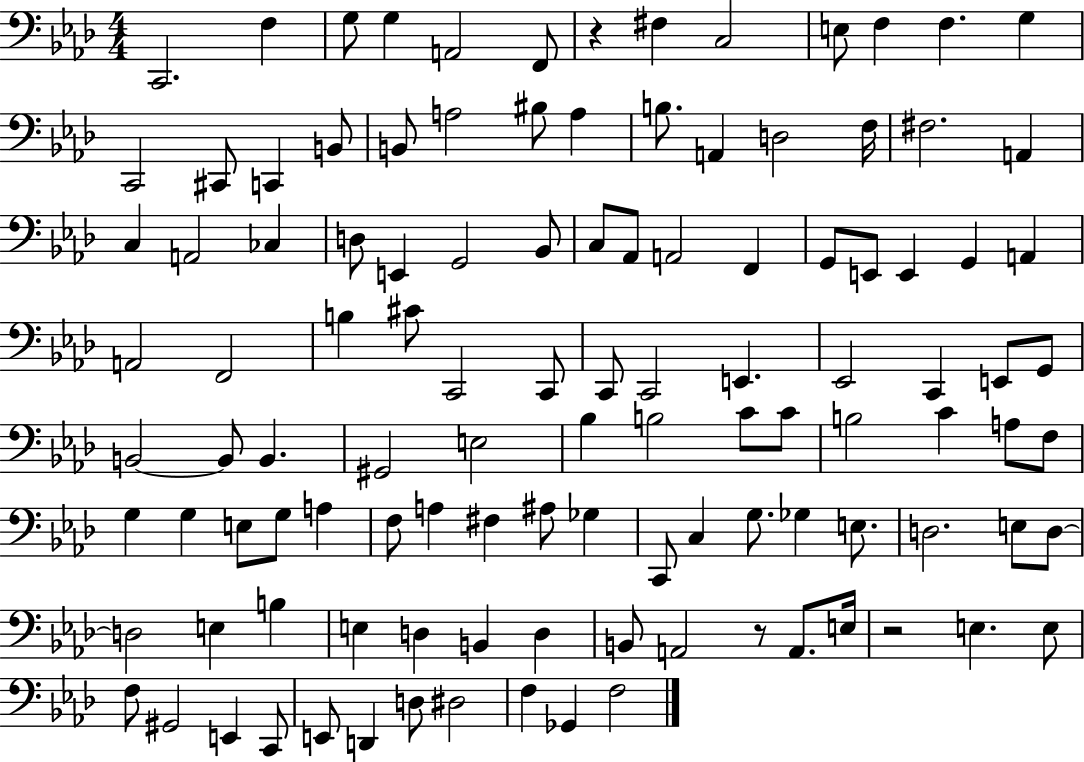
C2/h. F3/q G3/e G3/q A2/h F2/e R/q F#3/q C3/h E3/e F3/q F3/q. G3/q C2/h C#2/e C2/q B2/e B2/e A3/h B#3/e A3/q B3/e. A2/q D3/h F3/s F#3/h. A2/q C3/q A2/h Cb3/q D3/e E2/q G2/h Bb2/e C3/e Ab2/e A2/h F2/q G2/e E2/e E2/q G2/q A2/q A2/h F2/h B3/q C#4/e C2/h C2/e C2/e C2/h E2/q. Eb2/h C2/q E2/e G2/e B2/h B2/e B2/q. G#2/h E3/h Bb3/q B3/h C4/e C4/e B3/h C4/q A3/e F3/e G3/q G3/q E3/e G3/e A3/q F3/e A3/q F#3/q A#3/e Gb3/q C2/e C3/q G3/e. Gb3/q E3/e. D3/h. E3/e D3/e D3/h E3/q B3/q E3/q D3/q B2/q D3/q B2/e A2/h R/e A2/e. E3/s R/h E3/q. E3/e F3/e G#2/h E2/q C2/e E2/e D2/q D3/e D#3/h F3/q Gb2/q F3/h